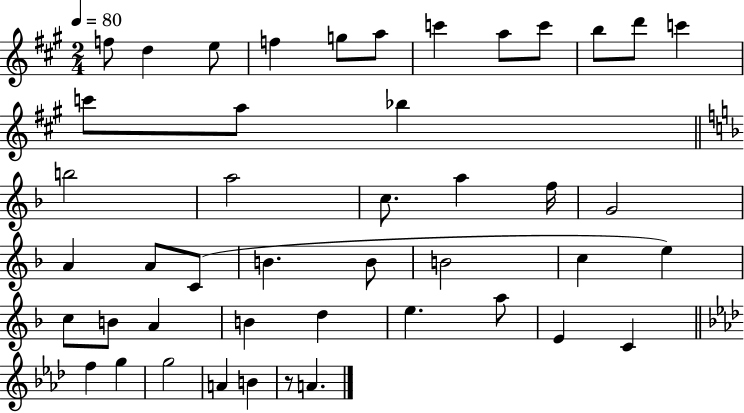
{
  \clef treble
  \numericTimeSignature
  \time 2/4
  \key a \major
  \tempo 4 = 80
  f''8 d''4 e''8 | f''4 g''8 a''8 | c'''4 a''8 c'''8 | b''8 d'''8 c'''4 | \break c'''8 a''8 bes''4 | \bar "||" \break \key f \major b''2 | a''2 | c''8. a''4 f''16 | g'2 | \break a'4 a'8 c'8( | b'4. b'8 | b'2 | c''4 e''4) | \break c''8 b'8 a'4 | b'4 d''4 | e''4. a''8 | e'4 c'4 | \break \bar "||" \break \key aes \major f''4 g''4 | g''2 | a'4 b'4 | r8 a'4. | \break \bar "|."
}